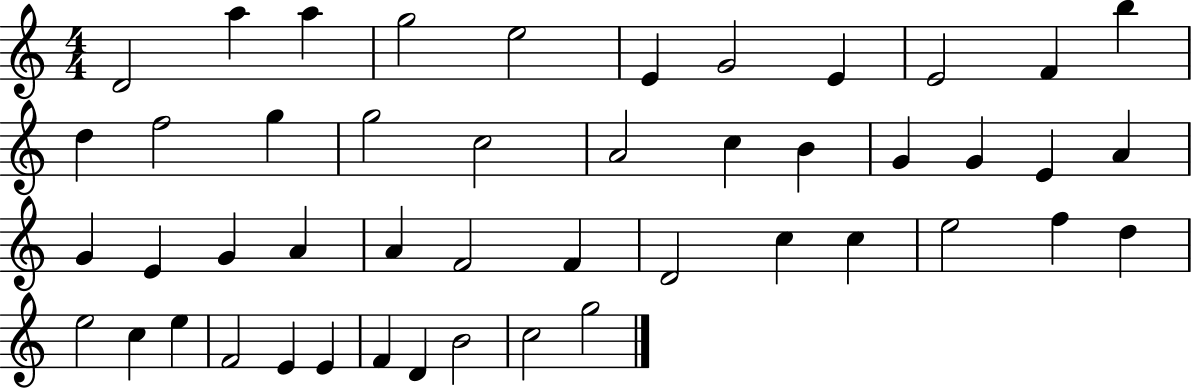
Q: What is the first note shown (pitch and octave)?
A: D4